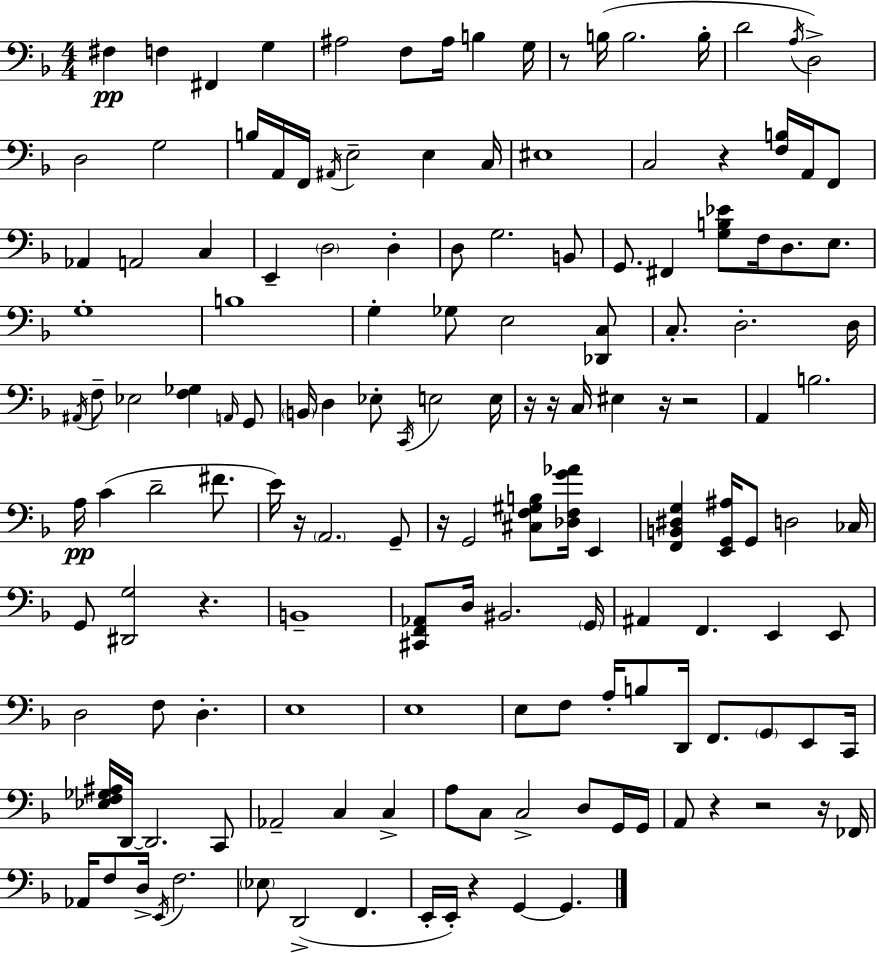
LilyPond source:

{
  \clef bass
  \numericTimeSignature
  \time 4/4
  \key d \minor
  fis4\pp f4 fis,4 g4 | ais2 f8 ais16 b4 g16 | r8 b16( b2. b16-. | d'2 \acciaccatura { a16 }) d2-> | \break d2 g2 | b16 a,16 f,16 \acciaccatura { ais,16 } e2-- e4 c16 | eis1 | c2 r4 <f b>16 a,16 f,8 | \break aes,4 a,2 c4 | e,4-- \parenthesize d2 d4-. | d8 g2. b,8 | g,8. fis,4 <g b ees'>8 f16 d8. e8. | \break g1-. | b1 | g4-. ges8 e2 <des, c>8 | c8.-. d2.-. d16 | \break \acciaccatura { ais,16 } f8-- ees2 <f ges>4 \grace { a,16 } g,8 | \parenthesize b,16 d4 ees8-. \acciaccatura { c,16 } e2 e16 | r16 r16 c16 eis4 r16 r2 | a,4 b2. | \break a16\pp c'4( d'2-- fis'8. | e'16) r16 \parenthesize a,2. g,8-- | r16 g,2 <cis f gis b>8 <des f g' aes'>16 e,4 | <f, b, dis g>4 <e, g, ais>16 g,8 d2 ces16 | \break g,8 <dis, g>2 r4. | b,1-- | <cis, f, aes,>8 d16 bis,2. \parenthesize g,16 | ais,4 f,4. e,4 e,8 | \break d2 f8 d4.-. | e1 | e1 | e8 f8 a16-. b8 d,16 f,8. \parenthesize g,8 e,8 c,16 | \break <ees f ges ais>16 d,16~ d,2. c,8 | aes,2-- c4 c4-> | a8 c8 c2-> d8 g,16 g,16 | a,8 r4 r2 r16 fes,16 | \break aes,16 f8 d16-> \acciaccatura { e,16 } f2. | \parenthesize ees8 d,2->( f,4. | e,16-. e,16-.) r4 g,4~ g,4. | \bar "|."
}